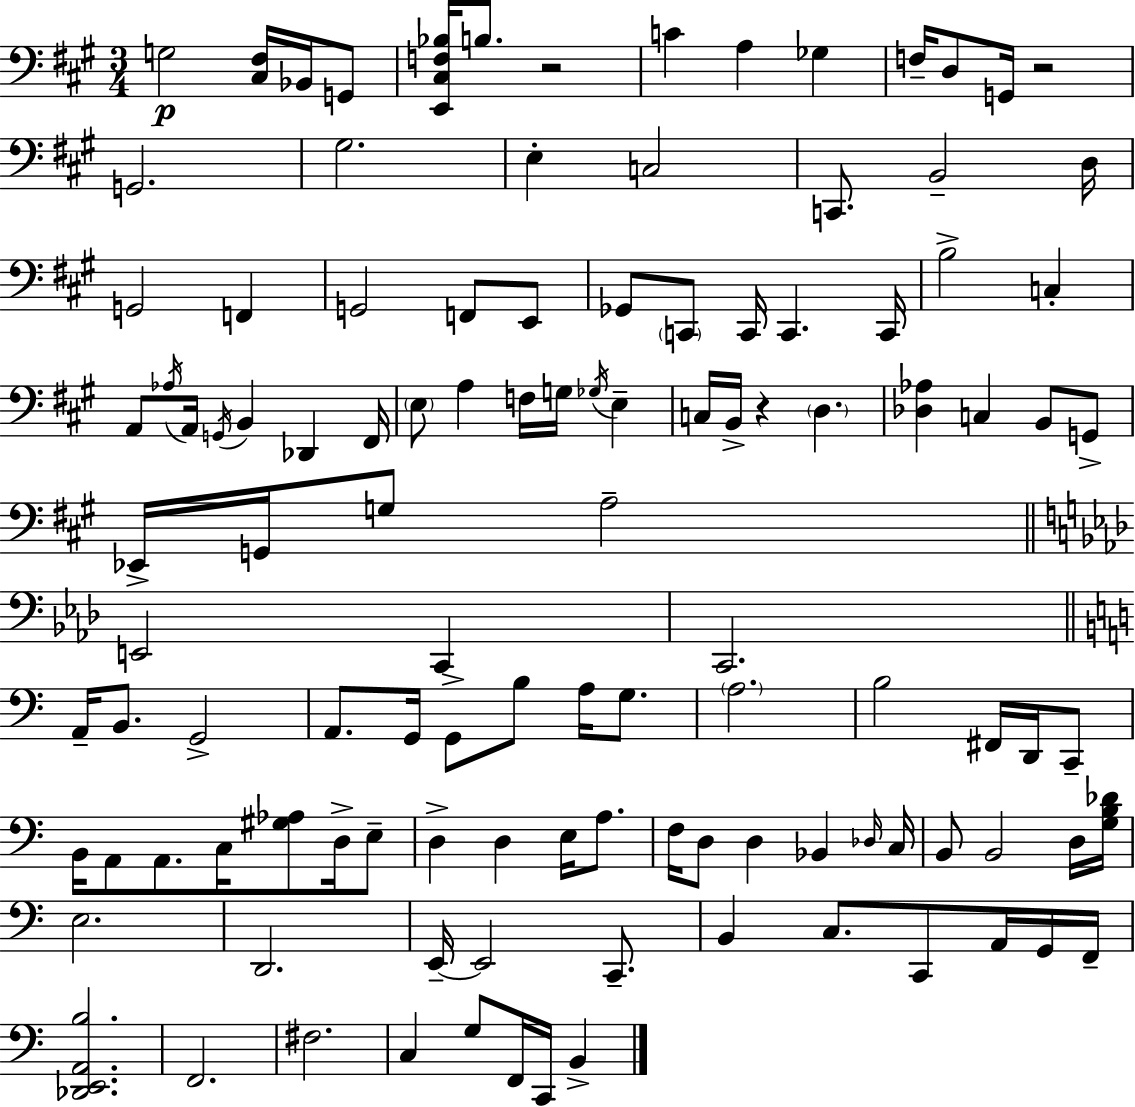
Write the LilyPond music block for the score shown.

{
  \clef bass
  \numericTimeSignature
  \time 3/4
  \key a \major
  g2\p <cis fis>16 bes,16 g,8 | <e, cis f bes>16 b8. r2 | c'4 a4 ges4 | f16-- d8 g,16 r2 | \break g,2. | gis2. | e4-. c2 | c,8. b,2-- d16 | \break g,2 f,4 | g,2 f,8 e,8 | ges,8 \parenthesize c,8 c,16 c,4. c,16 | b2-> c4-. | \break a,8 \acciaccatura { aes16 } a,16 \acciaccatura { g,16 } b,4 des,4 fis,16 | \parenthesize e8 a4 f16 g16 \acciaccatura { ges16 } e4-- | c16 b,16-> r4 \parenthesize d4. | <des aes>4 c4 b,8 g,8-> | \break ees,16-> g,16 g8 a2-- | \bar "||" \break \key aes \major e,2 c,4 | c,2. | \bar "||" \break \key a \minor a,16-- b,8. g,2-> | a,8. g,16 g,8-> b8 a16 g8. | \parenthesize a2. | b2 fis,16 d,16 c,8-- | \break b,16 a,8 a,8. c16 <gis aes>8 d16-> e8-- | d4-> d4 e16 a8. | f16 d8 d4 bes,4 \grace { des16 } c16 | b,8 b,2 d16 <g b des'>16 | \break e2. | d,2. | e,16--~ e,2 c,8.-- | b,4 c8. c,8 a,16 g,16 f,16-- | \break <des, e, a, b>2. | f,2. | fis2. | c4 g8 f,16 c,16 b,4-> | \break \bar "|."
}